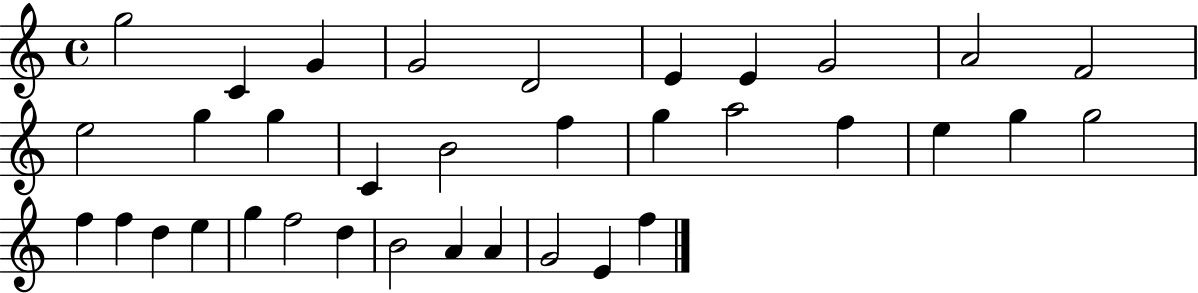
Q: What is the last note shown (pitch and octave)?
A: F5